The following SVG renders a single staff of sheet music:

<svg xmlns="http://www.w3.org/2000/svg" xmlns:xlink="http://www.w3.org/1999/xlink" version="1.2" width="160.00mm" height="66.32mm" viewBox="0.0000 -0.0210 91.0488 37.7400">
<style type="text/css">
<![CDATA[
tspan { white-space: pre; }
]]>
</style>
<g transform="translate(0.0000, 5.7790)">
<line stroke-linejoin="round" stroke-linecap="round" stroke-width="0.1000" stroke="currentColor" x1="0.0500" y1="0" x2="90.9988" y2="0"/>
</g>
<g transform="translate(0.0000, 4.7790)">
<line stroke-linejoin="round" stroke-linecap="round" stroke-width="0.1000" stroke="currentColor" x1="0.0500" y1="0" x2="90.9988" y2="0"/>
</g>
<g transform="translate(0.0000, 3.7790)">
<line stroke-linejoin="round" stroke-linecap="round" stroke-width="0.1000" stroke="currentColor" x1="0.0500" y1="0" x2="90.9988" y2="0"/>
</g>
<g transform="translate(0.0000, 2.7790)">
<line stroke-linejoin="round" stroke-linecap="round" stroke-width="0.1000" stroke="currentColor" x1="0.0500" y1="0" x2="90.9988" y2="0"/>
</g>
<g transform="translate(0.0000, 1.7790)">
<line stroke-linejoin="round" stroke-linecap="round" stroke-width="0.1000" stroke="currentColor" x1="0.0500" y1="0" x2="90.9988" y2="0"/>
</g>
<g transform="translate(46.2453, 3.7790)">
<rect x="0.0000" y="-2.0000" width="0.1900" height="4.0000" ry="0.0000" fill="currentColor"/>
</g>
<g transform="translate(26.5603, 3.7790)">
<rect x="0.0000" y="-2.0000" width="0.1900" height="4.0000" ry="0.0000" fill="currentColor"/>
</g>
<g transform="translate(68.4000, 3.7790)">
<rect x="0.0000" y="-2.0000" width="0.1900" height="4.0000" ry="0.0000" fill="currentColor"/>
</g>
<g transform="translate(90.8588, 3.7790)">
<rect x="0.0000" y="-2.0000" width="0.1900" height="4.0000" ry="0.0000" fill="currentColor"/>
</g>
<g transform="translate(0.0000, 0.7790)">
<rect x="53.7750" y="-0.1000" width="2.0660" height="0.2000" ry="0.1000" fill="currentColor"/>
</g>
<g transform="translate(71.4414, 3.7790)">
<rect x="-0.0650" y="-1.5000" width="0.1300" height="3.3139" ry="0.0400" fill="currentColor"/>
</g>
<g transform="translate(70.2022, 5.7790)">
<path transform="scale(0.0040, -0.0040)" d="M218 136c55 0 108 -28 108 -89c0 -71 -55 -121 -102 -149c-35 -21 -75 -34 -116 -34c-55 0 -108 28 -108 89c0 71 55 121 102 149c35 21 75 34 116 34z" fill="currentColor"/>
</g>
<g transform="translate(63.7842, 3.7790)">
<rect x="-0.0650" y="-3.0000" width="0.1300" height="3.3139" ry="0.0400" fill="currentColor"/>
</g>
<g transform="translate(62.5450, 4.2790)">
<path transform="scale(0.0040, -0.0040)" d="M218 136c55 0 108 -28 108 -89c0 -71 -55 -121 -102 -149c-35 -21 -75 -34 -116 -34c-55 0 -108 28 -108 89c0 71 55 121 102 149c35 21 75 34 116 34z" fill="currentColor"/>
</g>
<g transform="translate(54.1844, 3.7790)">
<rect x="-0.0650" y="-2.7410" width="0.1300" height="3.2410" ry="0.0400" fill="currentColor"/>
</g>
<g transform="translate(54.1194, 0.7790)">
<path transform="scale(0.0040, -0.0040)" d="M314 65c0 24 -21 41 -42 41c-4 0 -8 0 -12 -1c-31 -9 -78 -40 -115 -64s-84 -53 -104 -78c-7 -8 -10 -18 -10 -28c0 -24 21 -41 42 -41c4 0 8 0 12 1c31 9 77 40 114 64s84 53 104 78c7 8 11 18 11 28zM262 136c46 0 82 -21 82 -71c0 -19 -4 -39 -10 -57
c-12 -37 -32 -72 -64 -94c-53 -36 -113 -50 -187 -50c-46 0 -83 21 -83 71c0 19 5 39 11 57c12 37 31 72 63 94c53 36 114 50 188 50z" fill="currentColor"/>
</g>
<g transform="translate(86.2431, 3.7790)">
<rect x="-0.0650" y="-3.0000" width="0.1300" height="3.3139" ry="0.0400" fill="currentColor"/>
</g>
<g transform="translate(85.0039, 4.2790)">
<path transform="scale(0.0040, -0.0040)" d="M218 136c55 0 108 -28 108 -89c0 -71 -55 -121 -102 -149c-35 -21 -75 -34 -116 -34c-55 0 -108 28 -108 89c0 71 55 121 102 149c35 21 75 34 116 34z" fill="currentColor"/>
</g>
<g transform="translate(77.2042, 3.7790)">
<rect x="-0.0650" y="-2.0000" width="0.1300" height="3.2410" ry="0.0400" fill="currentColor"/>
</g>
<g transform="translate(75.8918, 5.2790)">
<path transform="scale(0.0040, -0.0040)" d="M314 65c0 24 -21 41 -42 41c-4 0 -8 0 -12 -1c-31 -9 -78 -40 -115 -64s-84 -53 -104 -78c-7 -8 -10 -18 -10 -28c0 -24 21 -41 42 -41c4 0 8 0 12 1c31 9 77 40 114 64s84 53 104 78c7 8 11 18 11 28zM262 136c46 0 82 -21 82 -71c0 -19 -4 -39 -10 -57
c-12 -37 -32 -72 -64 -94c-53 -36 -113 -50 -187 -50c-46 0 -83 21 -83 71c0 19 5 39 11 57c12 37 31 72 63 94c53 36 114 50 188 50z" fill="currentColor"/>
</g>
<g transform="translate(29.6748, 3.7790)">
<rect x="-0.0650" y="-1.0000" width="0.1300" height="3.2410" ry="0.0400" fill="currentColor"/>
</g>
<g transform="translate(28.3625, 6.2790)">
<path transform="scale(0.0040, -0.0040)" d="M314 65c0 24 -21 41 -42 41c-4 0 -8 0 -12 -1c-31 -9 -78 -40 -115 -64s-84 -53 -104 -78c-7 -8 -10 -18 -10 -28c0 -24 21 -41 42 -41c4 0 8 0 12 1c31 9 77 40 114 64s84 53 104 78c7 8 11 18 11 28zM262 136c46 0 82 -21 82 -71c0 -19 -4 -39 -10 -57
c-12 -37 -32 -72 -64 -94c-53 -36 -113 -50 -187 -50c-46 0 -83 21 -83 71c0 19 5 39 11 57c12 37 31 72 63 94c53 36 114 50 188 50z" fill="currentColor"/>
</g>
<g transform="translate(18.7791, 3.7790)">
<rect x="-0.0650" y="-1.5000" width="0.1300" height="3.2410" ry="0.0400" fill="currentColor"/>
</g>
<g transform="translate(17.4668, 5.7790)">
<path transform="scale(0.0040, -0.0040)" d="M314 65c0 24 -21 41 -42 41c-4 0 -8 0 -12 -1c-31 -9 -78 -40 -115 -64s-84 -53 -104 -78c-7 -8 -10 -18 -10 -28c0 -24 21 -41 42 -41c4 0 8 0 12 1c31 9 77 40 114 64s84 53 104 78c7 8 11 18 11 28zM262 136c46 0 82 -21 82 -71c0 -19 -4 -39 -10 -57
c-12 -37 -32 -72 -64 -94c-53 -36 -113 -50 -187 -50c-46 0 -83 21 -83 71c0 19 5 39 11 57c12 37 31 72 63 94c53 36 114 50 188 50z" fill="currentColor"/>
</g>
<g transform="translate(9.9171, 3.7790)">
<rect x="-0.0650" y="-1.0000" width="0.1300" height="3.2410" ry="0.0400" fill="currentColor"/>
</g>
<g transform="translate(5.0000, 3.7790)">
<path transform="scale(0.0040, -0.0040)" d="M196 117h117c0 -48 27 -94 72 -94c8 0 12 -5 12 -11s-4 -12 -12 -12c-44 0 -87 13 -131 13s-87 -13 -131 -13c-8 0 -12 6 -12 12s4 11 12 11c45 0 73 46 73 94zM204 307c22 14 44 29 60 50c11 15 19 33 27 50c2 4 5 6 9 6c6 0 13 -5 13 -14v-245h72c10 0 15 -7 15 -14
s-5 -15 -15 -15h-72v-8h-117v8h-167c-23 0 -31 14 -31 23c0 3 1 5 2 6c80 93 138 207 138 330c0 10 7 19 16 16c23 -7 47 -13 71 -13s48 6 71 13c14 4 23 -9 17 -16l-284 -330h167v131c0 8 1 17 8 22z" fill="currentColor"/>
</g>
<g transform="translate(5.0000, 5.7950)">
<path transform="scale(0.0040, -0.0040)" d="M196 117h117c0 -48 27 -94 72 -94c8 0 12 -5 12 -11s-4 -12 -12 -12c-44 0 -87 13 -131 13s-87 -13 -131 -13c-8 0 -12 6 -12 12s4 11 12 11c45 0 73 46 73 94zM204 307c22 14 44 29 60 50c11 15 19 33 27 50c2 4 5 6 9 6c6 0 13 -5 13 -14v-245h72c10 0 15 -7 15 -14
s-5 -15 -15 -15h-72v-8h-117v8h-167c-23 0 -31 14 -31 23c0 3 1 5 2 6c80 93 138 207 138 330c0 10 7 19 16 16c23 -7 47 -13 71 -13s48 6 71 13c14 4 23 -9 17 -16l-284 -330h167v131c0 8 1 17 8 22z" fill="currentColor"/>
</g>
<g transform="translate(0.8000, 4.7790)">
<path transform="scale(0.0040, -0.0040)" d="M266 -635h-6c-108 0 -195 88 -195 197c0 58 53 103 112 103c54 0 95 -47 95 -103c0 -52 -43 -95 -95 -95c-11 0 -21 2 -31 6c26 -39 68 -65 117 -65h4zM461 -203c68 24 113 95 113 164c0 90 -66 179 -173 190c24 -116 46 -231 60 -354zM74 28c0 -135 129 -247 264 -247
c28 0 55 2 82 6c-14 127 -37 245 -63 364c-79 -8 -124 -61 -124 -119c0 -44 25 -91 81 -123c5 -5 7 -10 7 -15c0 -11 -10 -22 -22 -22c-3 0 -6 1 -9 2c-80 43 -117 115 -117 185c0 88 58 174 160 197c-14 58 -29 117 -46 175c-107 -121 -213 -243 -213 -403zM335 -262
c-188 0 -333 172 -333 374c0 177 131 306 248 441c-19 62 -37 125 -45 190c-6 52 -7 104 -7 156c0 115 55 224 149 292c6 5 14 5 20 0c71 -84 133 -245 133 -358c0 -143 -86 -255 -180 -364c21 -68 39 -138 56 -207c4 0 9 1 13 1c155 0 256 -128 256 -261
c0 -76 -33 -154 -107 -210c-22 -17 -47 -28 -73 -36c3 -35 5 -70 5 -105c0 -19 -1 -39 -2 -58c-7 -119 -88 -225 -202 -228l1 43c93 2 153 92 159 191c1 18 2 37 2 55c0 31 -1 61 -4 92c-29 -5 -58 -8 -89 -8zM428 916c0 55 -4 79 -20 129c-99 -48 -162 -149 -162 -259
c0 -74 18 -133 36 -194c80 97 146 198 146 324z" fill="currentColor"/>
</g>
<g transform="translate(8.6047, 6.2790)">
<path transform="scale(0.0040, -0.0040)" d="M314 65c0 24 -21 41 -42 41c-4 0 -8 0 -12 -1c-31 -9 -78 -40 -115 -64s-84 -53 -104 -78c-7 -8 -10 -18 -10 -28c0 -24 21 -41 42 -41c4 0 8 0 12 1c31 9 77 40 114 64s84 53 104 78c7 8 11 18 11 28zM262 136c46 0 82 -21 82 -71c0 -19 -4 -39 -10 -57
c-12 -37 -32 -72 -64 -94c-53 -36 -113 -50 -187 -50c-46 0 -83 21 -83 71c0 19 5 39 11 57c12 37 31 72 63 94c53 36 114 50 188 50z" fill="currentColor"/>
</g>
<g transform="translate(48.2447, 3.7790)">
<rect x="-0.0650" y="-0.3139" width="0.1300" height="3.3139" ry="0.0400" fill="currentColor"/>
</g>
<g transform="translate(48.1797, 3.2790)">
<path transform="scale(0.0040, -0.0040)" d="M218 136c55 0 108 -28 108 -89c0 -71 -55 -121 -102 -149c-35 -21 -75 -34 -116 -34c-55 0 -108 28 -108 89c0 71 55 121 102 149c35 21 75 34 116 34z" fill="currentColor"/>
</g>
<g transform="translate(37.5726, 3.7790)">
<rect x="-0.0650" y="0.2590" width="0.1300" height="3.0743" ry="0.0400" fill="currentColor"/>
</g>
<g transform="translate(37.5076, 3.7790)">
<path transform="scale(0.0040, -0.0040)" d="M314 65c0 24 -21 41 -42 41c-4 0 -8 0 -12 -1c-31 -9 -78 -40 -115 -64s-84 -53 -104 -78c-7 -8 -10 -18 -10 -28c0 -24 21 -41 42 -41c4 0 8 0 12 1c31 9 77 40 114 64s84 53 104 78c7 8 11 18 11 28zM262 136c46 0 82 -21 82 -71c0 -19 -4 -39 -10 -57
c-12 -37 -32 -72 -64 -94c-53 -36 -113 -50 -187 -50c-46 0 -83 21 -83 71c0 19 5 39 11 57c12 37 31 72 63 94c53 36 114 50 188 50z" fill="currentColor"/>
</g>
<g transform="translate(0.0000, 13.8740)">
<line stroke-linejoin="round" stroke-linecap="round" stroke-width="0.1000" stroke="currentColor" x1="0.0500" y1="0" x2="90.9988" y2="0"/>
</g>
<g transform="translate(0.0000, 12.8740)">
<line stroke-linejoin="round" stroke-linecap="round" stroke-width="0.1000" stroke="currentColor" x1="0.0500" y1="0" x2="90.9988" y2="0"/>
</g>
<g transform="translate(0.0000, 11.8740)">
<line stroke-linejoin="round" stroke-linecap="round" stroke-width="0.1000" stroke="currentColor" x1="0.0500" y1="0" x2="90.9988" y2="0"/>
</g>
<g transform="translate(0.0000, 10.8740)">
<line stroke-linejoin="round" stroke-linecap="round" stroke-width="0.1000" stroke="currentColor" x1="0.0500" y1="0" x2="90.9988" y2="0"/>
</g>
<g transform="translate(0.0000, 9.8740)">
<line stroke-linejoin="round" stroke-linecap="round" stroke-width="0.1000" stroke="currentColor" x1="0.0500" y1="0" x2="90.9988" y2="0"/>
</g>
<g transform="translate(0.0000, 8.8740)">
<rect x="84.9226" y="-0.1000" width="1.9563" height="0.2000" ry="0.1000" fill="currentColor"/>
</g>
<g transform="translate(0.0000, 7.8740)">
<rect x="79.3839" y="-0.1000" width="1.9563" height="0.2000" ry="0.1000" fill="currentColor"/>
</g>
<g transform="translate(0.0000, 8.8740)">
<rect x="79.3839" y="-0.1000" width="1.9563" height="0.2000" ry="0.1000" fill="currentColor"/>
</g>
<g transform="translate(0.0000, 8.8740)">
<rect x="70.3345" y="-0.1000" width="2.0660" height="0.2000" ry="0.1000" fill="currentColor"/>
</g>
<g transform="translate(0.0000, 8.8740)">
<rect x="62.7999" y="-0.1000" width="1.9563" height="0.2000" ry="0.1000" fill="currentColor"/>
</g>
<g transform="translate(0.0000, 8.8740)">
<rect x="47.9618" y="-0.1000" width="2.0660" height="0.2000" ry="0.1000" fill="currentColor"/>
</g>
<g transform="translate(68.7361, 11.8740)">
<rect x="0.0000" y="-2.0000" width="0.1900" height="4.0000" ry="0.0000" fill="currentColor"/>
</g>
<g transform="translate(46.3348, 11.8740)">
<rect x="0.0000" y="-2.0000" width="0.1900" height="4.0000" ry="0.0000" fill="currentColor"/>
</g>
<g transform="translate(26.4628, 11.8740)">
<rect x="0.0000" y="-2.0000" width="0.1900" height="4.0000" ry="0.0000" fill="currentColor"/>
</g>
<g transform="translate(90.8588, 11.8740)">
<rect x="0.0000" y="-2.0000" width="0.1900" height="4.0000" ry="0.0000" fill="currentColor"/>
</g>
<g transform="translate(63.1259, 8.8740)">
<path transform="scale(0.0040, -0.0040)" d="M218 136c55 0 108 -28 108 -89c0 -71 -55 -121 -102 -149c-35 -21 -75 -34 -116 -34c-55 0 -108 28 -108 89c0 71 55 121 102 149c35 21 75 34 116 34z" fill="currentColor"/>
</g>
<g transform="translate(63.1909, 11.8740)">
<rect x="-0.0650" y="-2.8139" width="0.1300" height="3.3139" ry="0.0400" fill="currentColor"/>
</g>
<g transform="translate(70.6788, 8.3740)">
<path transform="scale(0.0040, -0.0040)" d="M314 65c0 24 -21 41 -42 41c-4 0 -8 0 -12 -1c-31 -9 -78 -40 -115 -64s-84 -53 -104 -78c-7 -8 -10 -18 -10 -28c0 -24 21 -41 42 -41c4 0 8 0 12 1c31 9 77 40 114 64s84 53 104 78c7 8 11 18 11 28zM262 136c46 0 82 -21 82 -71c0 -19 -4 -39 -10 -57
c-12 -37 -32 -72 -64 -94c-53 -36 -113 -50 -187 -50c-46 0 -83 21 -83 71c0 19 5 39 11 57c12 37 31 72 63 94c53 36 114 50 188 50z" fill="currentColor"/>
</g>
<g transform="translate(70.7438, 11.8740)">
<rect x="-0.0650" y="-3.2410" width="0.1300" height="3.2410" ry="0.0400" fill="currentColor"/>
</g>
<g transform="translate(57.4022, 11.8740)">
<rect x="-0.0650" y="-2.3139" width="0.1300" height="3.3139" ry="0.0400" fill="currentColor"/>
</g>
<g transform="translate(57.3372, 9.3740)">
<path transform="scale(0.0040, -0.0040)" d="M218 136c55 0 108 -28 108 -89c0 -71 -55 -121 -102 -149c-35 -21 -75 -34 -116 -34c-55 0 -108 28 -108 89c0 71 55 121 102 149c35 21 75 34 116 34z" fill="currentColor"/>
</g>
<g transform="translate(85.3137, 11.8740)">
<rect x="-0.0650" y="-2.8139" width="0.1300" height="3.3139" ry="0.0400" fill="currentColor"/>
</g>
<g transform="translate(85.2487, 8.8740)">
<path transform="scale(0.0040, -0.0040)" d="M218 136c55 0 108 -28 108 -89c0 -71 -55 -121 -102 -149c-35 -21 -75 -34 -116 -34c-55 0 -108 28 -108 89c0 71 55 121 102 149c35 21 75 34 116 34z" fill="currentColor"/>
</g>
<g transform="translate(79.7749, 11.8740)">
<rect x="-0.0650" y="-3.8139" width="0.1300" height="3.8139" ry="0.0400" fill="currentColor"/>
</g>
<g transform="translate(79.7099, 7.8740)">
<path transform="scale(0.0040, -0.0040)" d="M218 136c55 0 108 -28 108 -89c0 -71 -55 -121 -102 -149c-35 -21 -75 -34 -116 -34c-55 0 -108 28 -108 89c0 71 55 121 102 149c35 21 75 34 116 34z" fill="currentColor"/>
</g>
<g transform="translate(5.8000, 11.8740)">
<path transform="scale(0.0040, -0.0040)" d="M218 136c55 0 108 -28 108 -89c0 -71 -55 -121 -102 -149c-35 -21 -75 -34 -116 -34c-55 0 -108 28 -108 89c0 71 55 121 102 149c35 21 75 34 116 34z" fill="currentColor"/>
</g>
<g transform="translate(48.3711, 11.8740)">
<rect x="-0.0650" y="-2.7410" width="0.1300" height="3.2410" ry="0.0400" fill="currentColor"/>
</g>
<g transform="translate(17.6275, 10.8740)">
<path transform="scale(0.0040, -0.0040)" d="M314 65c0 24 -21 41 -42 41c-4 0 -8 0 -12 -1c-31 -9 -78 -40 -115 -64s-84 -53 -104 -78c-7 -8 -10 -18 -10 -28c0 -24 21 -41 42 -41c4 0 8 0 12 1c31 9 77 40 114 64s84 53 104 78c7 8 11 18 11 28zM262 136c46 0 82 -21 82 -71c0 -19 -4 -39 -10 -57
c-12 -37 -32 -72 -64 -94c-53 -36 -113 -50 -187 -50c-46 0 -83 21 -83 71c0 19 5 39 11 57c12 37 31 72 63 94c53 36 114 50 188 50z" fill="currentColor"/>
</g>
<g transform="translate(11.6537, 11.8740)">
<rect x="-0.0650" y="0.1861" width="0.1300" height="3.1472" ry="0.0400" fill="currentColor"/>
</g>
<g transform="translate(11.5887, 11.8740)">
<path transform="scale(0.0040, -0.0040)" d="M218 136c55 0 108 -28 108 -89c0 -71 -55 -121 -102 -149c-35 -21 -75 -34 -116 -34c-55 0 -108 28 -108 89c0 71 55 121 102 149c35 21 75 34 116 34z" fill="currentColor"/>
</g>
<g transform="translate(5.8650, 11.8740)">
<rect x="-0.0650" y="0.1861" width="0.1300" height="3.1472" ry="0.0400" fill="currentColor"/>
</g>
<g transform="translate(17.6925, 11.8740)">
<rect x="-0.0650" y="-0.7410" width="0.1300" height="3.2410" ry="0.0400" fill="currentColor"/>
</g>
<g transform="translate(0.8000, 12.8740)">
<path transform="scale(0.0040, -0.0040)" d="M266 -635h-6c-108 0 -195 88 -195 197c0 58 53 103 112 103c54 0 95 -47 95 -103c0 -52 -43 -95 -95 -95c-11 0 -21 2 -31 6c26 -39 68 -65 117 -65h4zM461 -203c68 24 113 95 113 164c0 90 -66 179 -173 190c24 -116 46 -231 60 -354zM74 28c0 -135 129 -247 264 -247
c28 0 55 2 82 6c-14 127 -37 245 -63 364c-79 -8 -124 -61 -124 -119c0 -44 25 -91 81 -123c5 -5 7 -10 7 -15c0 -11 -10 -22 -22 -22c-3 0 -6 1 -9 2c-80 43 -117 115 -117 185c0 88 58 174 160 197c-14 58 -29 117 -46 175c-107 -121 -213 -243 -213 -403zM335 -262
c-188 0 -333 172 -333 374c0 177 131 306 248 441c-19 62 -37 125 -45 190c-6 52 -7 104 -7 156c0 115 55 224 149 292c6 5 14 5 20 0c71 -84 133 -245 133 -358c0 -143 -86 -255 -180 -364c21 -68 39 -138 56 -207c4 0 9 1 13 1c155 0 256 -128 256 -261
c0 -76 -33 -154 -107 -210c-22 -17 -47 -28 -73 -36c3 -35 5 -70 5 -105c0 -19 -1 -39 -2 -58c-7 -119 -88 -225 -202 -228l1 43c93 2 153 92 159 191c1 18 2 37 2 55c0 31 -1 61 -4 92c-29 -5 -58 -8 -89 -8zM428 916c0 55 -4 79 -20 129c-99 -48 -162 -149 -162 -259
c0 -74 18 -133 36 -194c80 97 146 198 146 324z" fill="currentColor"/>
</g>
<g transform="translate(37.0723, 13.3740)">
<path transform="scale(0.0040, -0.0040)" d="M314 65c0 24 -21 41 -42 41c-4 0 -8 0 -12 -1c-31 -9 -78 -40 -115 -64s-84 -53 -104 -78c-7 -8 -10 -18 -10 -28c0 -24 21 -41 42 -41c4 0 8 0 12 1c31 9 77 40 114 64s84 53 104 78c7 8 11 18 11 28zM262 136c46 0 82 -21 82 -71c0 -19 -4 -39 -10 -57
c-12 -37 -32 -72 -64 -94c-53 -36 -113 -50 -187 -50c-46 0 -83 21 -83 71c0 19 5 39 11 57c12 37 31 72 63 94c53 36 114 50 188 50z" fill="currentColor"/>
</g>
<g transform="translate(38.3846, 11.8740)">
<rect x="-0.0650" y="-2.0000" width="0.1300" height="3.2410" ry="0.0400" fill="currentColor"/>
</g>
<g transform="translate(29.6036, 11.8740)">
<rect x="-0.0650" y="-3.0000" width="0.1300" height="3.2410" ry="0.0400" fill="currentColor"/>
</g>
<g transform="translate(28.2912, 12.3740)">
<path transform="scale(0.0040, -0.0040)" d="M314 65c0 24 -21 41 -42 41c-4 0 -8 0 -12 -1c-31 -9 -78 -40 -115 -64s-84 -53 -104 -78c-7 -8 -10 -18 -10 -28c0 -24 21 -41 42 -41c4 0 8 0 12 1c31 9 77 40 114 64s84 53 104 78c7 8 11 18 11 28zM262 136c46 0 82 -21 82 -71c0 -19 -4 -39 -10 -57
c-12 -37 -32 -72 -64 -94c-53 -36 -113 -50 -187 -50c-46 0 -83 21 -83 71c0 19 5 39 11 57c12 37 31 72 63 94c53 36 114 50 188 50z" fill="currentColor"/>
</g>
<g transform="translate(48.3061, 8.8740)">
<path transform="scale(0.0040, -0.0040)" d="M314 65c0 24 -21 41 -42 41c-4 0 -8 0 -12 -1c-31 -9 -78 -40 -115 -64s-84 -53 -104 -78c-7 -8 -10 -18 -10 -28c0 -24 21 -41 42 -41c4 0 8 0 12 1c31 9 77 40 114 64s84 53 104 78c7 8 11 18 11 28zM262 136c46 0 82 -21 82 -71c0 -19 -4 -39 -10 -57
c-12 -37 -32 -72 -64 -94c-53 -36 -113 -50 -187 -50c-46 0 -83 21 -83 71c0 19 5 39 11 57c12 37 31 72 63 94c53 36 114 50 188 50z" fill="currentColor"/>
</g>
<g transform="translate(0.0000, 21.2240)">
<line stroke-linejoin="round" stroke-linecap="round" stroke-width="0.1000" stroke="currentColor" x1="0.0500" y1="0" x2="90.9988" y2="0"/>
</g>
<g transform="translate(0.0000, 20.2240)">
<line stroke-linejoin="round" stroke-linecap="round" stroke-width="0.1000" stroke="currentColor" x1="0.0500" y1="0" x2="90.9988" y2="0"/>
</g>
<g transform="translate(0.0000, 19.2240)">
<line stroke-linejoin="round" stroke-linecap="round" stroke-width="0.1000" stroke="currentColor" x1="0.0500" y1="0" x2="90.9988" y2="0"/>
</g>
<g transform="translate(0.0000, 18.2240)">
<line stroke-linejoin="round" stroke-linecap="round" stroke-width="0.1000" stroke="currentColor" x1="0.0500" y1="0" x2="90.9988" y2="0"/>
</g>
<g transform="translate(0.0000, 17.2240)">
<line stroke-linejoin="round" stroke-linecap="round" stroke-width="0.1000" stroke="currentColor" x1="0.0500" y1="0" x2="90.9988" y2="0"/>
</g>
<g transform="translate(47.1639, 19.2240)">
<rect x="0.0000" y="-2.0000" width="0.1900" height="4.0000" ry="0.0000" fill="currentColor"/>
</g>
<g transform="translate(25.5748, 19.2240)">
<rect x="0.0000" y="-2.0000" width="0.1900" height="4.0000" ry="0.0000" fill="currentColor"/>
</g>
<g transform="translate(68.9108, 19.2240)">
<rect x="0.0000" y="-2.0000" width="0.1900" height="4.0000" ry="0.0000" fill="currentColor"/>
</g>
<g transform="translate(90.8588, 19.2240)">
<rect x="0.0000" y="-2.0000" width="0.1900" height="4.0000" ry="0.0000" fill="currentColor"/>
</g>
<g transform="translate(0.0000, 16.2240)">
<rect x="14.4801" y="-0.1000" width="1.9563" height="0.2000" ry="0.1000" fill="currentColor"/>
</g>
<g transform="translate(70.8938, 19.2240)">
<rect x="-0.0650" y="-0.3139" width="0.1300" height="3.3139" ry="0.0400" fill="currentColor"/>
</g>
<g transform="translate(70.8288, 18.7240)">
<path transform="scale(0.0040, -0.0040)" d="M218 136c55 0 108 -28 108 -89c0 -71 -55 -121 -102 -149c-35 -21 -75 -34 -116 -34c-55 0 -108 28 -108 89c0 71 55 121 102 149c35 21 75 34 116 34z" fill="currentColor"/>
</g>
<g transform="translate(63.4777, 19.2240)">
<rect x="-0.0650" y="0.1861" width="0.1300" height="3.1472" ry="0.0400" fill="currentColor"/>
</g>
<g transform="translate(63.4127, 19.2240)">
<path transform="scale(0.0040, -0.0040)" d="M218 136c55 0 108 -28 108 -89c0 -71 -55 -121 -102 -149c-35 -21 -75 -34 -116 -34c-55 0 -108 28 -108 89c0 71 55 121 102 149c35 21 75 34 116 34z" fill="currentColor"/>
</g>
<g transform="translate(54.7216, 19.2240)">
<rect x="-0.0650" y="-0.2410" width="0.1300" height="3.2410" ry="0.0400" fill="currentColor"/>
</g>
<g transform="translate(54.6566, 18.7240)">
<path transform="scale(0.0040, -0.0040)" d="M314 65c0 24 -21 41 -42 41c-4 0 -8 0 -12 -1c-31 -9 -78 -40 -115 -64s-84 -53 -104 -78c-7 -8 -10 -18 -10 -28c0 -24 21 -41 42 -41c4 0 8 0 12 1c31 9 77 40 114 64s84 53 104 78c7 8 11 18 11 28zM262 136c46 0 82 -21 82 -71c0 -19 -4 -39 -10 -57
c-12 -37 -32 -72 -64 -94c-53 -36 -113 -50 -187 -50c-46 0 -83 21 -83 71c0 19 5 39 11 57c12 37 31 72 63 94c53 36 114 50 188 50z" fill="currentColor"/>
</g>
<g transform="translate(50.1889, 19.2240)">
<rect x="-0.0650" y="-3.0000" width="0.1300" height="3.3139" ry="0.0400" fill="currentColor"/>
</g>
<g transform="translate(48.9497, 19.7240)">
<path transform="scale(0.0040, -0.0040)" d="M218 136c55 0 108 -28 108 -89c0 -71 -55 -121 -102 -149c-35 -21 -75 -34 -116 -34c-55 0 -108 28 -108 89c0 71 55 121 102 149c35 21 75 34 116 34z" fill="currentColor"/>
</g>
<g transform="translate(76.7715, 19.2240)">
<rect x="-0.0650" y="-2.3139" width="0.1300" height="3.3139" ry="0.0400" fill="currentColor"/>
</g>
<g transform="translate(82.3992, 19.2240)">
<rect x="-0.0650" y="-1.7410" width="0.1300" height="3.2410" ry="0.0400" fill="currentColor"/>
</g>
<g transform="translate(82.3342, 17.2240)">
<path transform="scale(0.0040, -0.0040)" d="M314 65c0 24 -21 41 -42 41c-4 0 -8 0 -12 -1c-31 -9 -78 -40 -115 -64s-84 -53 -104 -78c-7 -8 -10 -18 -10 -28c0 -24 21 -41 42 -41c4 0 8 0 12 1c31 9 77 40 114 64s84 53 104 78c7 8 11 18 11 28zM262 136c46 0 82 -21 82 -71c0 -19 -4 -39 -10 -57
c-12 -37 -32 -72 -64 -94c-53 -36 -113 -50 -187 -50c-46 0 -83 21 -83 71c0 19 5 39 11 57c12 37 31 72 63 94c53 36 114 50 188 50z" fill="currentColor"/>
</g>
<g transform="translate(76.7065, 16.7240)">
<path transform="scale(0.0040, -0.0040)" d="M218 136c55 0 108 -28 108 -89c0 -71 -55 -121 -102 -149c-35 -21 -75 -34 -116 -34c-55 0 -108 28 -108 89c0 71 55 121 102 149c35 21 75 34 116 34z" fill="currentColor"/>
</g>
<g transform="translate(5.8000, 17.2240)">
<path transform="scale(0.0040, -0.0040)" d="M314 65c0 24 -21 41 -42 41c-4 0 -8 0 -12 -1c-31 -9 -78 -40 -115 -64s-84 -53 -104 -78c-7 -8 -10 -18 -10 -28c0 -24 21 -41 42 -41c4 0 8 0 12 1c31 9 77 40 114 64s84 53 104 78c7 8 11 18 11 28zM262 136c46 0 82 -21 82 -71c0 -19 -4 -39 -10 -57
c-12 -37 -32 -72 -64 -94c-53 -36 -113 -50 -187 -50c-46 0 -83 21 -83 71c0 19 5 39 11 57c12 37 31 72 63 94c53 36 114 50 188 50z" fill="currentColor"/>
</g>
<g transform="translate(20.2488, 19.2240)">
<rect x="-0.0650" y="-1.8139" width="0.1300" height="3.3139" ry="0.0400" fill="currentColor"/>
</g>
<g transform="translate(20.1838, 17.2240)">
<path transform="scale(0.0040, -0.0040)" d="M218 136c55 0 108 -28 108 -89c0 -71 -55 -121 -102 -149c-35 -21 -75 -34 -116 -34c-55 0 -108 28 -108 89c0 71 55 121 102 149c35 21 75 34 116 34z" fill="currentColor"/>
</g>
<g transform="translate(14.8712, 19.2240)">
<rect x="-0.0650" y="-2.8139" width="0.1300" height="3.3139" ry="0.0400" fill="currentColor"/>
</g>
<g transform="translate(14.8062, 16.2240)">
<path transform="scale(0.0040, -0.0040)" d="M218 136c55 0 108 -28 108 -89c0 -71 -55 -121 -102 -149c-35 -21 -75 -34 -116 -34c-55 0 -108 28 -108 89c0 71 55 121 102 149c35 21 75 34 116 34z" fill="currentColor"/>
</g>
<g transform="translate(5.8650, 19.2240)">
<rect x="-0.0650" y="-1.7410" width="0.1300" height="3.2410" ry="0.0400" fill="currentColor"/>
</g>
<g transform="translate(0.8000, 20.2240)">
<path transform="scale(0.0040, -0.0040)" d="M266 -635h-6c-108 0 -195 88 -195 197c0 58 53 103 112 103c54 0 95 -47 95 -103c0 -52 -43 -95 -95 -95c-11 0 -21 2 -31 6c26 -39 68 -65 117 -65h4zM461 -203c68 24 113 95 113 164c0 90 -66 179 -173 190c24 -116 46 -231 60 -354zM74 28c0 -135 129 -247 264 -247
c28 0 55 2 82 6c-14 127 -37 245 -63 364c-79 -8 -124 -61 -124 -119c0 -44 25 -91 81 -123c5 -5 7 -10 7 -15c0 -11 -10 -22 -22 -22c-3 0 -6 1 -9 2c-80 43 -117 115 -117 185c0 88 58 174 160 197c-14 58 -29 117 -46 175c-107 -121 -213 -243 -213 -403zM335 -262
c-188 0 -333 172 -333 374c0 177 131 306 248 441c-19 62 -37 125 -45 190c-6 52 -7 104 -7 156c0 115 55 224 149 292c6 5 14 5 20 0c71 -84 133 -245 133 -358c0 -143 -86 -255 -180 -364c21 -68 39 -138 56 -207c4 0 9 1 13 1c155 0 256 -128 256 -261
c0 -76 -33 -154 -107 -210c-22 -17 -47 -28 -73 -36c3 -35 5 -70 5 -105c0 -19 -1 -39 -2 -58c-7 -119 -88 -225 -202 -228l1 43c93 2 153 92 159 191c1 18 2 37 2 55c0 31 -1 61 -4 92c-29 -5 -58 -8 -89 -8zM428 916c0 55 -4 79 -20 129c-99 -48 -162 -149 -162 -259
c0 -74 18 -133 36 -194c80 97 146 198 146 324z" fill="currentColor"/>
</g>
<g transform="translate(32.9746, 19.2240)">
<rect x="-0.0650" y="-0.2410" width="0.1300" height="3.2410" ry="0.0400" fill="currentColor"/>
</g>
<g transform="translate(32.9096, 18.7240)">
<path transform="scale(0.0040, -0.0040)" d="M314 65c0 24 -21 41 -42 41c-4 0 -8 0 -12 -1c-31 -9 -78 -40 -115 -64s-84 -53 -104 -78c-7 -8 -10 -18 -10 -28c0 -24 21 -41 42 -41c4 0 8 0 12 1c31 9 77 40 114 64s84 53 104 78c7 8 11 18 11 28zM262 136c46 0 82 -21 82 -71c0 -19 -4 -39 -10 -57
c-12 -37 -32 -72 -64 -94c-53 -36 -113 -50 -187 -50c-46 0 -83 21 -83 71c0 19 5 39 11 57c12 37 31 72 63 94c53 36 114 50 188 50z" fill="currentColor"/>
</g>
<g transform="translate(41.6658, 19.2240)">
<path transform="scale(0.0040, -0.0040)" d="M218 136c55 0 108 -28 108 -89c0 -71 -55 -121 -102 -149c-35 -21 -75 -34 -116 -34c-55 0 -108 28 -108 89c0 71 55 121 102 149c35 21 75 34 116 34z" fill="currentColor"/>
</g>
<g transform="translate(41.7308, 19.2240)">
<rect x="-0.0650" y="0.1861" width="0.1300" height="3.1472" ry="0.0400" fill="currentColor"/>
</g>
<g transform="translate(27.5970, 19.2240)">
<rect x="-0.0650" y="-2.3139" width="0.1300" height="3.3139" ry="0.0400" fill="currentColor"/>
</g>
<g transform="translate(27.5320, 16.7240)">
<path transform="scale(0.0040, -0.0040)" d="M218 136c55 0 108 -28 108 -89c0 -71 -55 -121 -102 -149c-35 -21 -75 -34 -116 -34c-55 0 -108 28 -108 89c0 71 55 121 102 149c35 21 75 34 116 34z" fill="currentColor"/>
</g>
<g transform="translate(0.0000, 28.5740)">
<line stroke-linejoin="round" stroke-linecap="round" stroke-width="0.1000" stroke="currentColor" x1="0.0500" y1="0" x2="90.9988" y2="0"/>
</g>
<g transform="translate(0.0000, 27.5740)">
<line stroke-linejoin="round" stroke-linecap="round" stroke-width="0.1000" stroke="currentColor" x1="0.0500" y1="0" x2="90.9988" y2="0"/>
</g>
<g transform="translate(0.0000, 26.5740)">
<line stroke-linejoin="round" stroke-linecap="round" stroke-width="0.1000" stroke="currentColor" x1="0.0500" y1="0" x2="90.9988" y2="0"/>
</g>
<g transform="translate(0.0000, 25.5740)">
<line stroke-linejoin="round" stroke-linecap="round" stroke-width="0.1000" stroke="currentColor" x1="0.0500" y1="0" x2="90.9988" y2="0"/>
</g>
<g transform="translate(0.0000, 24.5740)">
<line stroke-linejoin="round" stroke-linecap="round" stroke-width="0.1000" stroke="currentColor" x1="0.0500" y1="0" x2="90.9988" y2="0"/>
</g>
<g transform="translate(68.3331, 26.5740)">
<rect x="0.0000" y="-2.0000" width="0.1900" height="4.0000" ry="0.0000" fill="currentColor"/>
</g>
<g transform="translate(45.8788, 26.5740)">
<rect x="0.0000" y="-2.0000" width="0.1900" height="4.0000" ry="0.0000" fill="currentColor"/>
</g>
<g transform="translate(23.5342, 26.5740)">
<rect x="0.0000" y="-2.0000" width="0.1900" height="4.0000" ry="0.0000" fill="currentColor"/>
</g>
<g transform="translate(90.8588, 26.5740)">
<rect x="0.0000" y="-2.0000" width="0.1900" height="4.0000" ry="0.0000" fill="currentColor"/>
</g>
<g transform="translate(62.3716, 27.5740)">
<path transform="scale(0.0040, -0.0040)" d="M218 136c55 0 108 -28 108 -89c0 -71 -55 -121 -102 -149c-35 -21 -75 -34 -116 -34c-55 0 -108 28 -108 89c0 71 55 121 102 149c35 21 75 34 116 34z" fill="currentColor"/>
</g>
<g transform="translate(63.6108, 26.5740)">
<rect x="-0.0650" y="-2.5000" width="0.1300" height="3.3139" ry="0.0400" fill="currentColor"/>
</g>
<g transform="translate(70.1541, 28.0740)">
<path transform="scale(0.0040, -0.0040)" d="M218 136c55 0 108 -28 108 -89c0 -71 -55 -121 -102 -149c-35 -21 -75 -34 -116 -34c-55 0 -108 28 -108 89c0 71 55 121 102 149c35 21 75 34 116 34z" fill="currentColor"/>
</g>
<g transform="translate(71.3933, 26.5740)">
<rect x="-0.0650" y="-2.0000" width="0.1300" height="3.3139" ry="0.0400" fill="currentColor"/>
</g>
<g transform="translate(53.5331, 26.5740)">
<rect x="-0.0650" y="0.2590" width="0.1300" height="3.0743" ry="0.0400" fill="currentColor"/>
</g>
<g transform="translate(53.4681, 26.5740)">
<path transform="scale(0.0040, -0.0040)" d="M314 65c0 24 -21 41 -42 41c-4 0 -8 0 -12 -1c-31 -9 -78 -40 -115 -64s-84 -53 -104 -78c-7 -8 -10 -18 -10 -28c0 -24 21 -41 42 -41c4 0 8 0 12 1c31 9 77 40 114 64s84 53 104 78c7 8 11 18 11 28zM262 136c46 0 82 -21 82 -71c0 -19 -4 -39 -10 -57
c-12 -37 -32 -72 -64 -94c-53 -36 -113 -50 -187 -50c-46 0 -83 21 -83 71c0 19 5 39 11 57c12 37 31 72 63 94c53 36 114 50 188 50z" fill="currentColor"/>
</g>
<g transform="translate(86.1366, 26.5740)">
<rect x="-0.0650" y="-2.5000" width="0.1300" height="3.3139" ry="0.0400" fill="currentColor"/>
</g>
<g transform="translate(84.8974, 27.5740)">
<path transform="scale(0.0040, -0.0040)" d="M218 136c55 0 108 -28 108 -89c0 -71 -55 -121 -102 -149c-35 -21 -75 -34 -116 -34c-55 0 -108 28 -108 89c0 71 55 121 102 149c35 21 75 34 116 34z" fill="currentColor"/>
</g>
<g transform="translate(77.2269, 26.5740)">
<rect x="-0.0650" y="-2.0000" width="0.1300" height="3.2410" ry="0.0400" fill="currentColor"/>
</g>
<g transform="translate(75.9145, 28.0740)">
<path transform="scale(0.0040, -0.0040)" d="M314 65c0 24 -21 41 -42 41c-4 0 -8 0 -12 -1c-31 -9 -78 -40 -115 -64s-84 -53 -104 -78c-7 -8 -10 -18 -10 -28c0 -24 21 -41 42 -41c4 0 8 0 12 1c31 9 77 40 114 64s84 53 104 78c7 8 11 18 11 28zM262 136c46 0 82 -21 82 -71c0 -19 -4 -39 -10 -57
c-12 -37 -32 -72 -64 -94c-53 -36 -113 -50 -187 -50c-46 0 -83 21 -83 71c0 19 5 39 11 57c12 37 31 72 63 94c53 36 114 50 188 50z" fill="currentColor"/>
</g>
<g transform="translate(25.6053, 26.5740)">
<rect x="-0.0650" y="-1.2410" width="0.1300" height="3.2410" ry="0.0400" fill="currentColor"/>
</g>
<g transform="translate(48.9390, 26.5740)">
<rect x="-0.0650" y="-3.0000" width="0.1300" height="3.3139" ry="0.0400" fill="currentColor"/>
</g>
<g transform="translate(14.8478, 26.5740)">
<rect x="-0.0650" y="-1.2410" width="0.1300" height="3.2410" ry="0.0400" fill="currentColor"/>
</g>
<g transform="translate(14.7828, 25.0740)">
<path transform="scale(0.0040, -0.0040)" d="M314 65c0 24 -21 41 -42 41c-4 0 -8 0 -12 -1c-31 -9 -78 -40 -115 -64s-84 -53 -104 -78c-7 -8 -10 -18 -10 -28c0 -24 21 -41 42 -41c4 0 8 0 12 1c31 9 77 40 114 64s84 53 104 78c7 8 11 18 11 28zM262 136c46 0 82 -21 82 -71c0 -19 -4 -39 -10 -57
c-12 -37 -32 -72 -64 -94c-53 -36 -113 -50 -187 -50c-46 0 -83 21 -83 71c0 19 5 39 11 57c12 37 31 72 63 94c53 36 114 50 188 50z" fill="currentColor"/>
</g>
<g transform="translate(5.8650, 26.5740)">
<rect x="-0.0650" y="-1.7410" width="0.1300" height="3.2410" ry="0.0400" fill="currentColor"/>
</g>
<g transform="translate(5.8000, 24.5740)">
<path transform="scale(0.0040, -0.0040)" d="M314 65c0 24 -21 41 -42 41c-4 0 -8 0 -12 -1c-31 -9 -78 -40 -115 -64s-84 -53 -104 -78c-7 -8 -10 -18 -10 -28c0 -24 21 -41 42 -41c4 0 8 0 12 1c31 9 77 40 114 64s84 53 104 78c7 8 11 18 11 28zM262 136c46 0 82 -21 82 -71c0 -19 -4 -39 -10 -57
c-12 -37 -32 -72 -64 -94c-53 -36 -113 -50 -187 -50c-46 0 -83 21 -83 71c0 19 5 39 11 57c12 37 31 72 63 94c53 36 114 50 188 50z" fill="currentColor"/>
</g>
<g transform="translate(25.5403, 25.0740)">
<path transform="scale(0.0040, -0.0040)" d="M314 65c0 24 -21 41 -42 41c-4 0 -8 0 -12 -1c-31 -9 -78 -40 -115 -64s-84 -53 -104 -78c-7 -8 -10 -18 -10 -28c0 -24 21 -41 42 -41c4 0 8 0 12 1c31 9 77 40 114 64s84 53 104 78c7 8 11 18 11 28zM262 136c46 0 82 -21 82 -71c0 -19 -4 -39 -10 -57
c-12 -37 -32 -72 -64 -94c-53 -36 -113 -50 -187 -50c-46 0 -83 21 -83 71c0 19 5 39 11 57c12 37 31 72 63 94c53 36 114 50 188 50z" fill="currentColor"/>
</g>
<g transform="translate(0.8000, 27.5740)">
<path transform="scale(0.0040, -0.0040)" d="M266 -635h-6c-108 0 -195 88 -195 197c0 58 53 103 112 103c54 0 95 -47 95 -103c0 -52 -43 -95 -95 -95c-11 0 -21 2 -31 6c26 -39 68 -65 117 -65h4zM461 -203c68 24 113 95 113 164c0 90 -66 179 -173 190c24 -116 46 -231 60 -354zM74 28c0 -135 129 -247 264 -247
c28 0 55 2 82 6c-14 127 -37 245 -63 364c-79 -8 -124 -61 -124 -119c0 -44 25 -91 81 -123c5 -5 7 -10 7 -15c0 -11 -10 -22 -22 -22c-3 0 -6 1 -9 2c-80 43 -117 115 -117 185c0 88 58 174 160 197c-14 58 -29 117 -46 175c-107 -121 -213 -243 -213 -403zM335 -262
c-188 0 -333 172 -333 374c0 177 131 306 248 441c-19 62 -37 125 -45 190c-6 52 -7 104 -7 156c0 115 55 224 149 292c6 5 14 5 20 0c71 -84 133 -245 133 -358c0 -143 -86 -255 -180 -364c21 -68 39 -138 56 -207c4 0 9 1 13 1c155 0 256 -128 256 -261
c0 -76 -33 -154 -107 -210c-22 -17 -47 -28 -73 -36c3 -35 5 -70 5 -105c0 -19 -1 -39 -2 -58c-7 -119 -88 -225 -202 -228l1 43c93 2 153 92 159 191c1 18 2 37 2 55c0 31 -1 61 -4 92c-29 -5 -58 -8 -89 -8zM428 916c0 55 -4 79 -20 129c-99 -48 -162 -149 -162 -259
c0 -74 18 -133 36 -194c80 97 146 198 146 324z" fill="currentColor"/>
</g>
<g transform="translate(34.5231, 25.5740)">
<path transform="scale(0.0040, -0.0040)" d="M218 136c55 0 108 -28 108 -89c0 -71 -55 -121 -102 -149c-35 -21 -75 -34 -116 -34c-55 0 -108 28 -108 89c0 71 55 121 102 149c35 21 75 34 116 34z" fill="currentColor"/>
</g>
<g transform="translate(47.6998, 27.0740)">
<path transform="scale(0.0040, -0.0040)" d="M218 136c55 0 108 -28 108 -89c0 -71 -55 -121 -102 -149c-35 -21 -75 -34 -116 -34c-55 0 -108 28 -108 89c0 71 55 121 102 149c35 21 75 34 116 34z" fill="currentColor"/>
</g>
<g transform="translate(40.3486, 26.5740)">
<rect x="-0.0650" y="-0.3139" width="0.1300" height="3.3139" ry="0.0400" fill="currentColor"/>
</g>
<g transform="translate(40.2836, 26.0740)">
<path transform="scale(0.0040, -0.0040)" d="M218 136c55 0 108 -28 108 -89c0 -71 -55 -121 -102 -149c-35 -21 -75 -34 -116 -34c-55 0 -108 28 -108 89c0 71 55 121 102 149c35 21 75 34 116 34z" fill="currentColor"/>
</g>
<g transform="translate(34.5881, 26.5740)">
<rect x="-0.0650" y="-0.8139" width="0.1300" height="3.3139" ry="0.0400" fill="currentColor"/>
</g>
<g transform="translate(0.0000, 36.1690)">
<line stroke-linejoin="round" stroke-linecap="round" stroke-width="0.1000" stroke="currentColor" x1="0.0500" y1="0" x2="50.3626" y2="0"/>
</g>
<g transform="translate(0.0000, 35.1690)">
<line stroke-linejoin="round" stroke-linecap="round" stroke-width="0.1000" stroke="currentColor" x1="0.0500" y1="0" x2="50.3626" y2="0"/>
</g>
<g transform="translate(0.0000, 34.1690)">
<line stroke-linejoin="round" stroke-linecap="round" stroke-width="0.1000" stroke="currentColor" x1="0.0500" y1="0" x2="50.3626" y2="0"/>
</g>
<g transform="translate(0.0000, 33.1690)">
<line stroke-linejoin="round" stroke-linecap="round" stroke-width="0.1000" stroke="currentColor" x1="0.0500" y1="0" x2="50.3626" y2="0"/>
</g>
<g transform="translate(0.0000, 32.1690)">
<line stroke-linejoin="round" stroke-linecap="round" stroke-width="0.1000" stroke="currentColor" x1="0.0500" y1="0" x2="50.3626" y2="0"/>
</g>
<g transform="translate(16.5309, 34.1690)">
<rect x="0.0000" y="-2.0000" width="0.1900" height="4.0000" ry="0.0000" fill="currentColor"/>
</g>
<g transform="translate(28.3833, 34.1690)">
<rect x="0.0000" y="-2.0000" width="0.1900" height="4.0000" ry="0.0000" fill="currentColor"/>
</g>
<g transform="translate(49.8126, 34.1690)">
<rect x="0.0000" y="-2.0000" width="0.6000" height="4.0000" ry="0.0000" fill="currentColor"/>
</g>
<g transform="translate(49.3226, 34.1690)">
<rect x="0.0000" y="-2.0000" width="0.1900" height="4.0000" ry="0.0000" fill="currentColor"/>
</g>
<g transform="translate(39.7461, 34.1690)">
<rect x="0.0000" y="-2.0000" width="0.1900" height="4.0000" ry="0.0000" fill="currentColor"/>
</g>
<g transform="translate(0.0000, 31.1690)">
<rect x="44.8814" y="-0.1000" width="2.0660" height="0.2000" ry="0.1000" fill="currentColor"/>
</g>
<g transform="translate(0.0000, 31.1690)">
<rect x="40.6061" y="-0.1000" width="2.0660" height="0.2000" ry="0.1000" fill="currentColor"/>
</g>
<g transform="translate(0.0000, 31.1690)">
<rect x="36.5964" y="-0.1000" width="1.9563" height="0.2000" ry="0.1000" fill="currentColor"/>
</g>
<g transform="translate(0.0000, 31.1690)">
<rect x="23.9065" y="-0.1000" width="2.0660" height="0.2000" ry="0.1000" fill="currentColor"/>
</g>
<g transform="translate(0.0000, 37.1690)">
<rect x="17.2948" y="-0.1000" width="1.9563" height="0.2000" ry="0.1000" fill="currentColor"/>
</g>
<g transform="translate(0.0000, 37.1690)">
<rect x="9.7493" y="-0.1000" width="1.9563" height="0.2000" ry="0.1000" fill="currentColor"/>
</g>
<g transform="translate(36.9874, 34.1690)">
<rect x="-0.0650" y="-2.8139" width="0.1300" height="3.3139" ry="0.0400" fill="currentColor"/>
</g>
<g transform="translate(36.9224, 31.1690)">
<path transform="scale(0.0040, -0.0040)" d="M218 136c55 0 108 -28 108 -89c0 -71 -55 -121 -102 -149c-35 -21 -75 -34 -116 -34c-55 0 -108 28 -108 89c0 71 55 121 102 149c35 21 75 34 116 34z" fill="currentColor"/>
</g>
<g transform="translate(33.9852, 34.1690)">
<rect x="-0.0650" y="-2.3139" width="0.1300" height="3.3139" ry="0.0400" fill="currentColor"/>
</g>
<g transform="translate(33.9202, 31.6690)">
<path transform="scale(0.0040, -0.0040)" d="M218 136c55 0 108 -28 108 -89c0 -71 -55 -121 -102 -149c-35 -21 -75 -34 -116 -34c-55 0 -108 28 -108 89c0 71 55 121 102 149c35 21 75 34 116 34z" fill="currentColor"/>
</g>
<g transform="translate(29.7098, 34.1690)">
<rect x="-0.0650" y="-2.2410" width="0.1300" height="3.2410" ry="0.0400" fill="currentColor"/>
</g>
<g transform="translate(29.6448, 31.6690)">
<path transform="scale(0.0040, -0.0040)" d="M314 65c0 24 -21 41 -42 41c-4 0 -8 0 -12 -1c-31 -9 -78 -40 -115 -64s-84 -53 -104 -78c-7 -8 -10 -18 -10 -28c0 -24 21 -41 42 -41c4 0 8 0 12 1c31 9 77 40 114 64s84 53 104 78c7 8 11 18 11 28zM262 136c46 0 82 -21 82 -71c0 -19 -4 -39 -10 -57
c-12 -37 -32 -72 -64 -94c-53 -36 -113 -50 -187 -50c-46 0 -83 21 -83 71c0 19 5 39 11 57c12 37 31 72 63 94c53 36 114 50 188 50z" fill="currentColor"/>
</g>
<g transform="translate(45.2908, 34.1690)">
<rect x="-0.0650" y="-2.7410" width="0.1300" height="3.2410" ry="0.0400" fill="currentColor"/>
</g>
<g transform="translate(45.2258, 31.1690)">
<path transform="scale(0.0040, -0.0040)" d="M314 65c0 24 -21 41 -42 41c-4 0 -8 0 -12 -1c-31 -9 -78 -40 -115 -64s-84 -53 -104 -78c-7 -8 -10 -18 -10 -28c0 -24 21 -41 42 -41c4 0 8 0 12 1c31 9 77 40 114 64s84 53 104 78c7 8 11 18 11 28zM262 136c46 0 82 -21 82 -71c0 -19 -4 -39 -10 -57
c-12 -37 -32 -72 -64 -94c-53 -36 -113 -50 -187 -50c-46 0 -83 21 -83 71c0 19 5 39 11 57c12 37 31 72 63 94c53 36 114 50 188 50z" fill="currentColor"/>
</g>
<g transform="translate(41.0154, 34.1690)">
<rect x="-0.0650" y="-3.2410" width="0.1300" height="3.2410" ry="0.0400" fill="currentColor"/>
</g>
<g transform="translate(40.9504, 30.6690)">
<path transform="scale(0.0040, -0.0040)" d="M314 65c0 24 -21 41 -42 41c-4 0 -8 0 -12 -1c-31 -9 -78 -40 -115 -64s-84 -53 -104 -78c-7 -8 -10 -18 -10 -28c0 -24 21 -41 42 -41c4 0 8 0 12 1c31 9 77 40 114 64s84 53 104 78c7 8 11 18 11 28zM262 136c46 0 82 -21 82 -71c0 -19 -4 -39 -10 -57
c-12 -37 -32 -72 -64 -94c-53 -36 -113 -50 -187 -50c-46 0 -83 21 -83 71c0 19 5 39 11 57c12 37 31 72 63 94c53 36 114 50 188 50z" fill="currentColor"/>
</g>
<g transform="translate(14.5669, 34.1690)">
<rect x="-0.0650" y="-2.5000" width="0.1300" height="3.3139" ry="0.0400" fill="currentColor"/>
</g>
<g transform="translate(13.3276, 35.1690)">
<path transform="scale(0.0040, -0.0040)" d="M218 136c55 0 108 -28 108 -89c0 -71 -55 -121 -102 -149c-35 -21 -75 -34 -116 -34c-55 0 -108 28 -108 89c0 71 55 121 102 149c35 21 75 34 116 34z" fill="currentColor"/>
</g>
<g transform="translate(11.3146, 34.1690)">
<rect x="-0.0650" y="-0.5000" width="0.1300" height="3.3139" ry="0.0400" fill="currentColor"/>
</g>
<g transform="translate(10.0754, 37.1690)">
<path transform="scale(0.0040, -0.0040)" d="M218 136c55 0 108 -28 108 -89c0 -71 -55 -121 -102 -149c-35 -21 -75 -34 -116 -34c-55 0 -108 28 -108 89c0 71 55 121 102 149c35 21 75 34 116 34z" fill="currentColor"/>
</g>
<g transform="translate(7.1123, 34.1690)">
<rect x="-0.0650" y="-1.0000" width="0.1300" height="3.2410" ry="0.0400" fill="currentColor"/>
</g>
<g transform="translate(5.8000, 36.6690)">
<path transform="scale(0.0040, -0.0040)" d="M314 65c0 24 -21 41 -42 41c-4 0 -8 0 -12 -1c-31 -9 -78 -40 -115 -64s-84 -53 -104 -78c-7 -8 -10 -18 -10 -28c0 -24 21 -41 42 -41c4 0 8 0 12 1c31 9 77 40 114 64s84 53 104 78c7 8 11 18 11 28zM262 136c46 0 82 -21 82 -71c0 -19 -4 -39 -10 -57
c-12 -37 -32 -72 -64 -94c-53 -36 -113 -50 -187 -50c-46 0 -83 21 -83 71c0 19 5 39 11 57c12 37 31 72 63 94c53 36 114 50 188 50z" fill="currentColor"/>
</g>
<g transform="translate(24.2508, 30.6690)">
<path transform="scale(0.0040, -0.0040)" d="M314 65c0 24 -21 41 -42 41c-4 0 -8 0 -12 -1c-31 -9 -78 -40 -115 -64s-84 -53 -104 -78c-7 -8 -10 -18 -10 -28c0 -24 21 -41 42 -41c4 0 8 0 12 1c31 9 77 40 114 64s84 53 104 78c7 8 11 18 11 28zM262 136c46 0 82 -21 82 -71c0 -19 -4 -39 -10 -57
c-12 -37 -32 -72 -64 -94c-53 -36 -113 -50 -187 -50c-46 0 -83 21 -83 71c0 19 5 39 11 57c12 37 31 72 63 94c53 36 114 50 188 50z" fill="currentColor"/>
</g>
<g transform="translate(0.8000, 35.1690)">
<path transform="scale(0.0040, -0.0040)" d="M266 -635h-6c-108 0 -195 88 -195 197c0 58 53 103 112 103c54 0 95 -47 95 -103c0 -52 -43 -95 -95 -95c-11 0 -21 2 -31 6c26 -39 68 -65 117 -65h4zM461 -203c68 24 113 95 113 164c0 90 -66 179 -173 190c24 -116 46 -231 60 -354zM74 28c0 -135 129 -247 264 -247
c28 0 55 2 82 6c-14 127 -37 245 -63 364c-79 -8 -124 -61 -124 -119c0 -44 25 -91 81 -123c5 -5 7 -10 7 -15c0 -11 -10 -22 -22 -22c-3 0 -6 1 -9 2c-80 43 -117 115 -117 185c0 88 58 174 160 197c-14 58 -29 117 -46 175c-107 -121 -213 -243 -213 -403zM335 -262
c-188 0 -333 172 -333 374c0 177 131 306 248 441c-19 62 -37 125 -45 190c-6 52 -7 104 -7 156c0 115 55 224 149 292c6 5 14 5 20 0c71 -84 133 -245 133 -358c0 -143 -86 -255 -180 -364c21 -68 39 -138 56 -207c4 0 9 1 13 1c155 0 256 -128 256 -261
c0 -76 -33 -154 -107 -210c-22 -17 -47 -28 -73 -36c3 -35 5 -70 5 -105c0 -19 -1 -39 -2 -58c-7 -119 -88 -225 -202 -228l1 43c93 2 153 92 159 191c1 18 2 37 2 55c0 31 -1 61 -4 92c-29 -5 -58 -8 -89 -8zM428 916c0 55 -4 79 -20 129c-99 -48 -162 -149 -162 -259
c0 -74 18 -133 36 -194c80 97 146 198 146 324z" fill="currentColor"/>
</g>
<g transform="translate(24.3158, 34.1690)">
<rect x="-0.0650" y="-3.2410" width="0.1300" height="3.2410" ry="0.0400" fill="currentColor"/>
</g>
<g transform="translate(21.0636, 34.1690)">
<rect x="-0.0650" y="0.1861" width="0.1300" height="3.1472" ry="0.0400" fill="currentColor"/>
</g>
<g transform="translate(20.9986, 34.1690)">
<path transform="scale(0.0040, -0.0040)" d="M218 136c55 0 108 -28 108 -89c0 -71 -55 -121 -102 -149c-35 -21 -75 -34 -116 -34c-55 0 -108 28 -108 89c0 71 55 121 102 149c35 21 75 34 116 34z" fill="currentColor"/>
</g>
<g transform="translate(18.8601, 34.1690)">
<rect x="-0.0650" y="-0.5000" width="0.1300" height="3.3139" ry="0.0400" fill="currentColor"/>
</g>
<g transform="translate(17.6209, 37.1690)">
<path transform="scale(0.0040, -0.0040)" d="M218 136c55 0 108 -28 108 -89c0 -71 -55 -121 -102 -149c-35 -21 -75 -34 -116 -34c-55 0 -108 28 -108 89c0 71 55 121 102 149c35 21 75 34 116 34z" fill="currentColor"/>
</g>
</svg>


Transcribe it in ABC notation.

X:1
T:
M:4/4
L:1/8
K:C
D4 E4 | D4 B4 | c2 a4 A2 | E2 F4 A2 |
B2 B2 d4 | A4 F4 | a4 g2 a2 | b4 c'2 a2 |
f4 a2 f2 | g2 c4 B2 | A2 c4 B2 | c2 g2 f4 |
f4 e4 | e4 d2 c2 | A2 B4 G2 | F2 F4 G2 |
D4 C2 G2 | C2 B2 b4 | g4 g2 a2 | b4 a4 |]